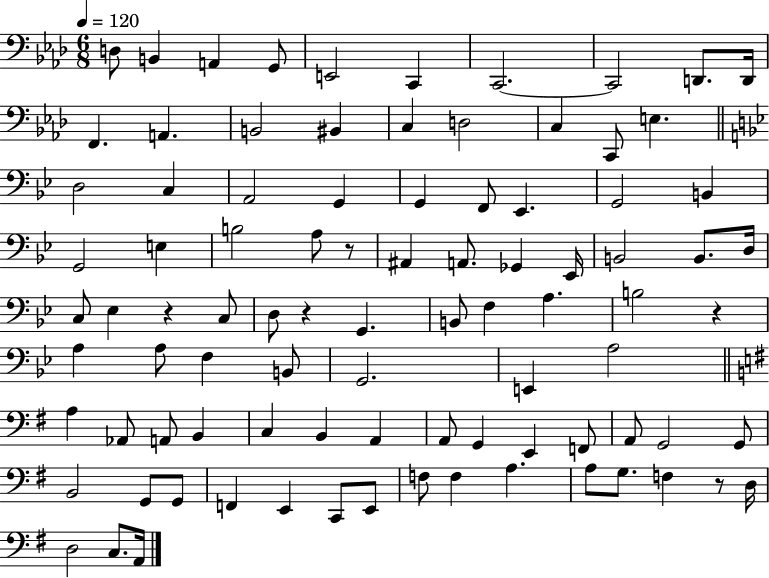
{
  \clef bass
  \numericTimeSignature
  \time 6/8
  \key aes \major
  \tempo 4 = 120
  d8 b,4 a,4 g,8 | e,2 c,4 | c,2.~ | c,2 d,8. d,16 | \break f,4. a,4. | b,2 bis,4 | c4 d2 | c4 c,8 e4. | \break \bar "||" \break \key bes \major d2 c4 | a,2 g,4 | g,4 f,8 ees,4. | g,2 b,4 | \break g,2 e4 | b2 a8 r8 | ais,4 a,8. ges,4 ees,16 | b,2 b,8. d16 | \break c8 ees4 r4 c8 | d8 r4 g,4. | b,8 f4 a4. | b2 r4 | \break a4 a8 f4 b,8 | g,2. | e,4 a2 | \bar "||" \break \key g \major a4 aes,8 a,8 b,4 | c4 b,4 a,4 | a,8 g,4 e,4 f,8 | a,8 g,2 g,8 | \break b,2 g,8 g,8 | f,4 e,4 c,8 e,8 | f8 f4 a4. | a8 g8. f4 r8 d16 | \break d2 c8. a,16 | \bar "|."
}